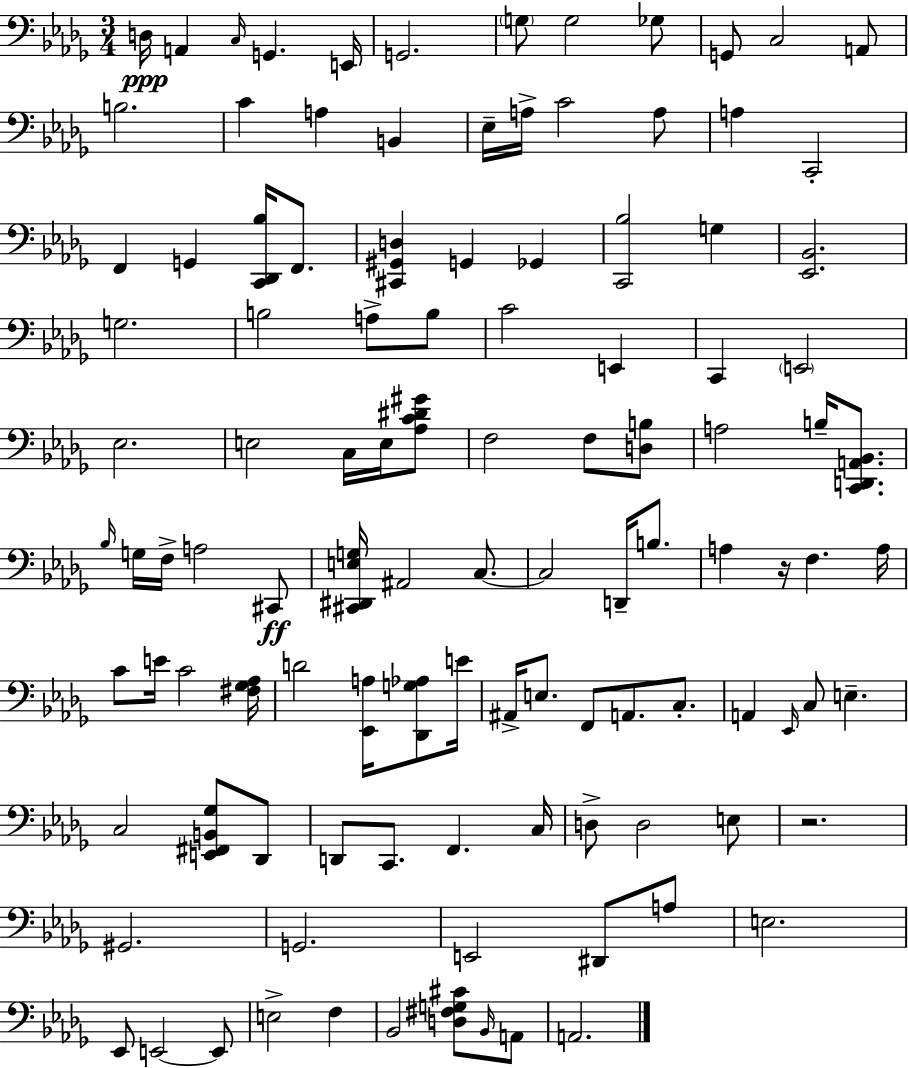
X:1
T:
M:3/4
L:1/8
K:Bbm clef=bass
!ppp!=D,/2 =A,,2 {C,/2} =G,,3 =E,,/2 | =G,,6 | =G, =G,4 _G, | =G,, C,4 =A,, |
=B,6 | C2 =A,2 =B,,2 | !tenuto!E,/2 !accent!=A,/2 C4 =A, | =A,2 .C,,4 |
F,,2 =G,,2 [C,,D,,B,]/2 F,,3/2 | [^C,,^G,,=D,]2 =G,,2 _G,,2 | [C,,B,]4 =G,2 | [E,,B,,]6 |
=G,6 | =B,4 !accent!=A, =B, | C4 =E,,2 | C,,2 =E,,4 |
E,6 | =E,4 C,/2 =E,/2 [A,C^D^G] | F,4 F, [=D,=B,] | =A,4 !tenuto!=B,/2 [C,,=D,,=A,,_B,,]3/2 |
{B,/2} =G,/2 !accent!F,/2 =A,4 !ff!^C,, | [^C,,^D,,=E,=G,]/2 ^A,,4 =C,3/2- | C,4 !tenuto!=D,,/2 =B,3/2 | =A,2 z/2 F,3 =A,/2 |
C =E/2 C4 [^F,G,A,]/2 | =D4 [E,,=A,]/2 [_D,,=G,_A,] =E/2 | !accent!^A,,/2 =E,3/2 F,, =A,,3/2 .C,3/2 | =A,,2 {E,,/2} C, !tenuto!=E,3 |
C,4 [=E,,^F,,=B,,G,] D,, | =D,, C,,3/2 F,,3 C,/2 | !accent!=D, =D,4 =E, | z6 |
^G,,6 | =G,,6 | =E,,4 ^D,, =A, | =E,6 |
E,, =E,,4- =E,, | !accent!=E,4 F,2 | B,,4 [=D,^F,=G,^C] {B,,/2} =A,, | =A,,6 |]